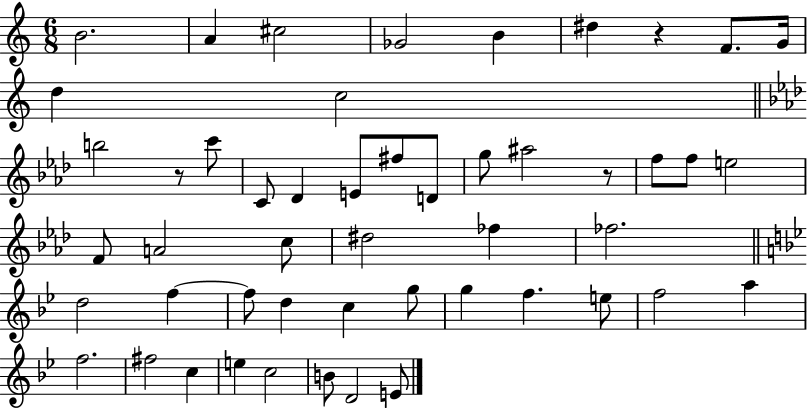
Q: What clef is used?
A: treble